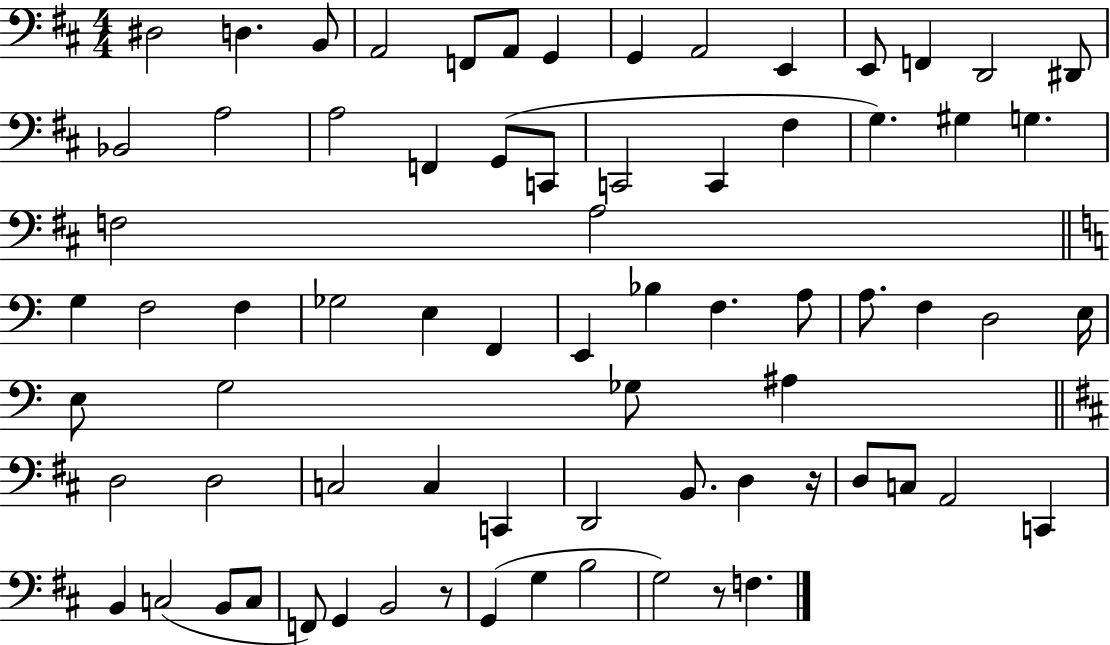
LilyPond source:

{
  \clef bass
  \numericTimeSignature
  \time 4/4
  \key d \major
  dis2 d4. b,8 | a,2 f,8 a,8 g,4 | g,4 a,2 e,4 | e,8 f,4 d,2 dis,8 | \break bes,2 a2 | a2 f,4 g,8( c,8 | c,2 c,4 fis4 | g4.) gis4 g4. | \break f2 a2 | \bar "||" \break \key a \minor g4 f2 f4 | ges2 e4 f,4 | e,4 bes4 f4. a8 | a8. f4 d2 e16 | \break e8 g2 ges8 ais4 | \bar "||" \break \key d \major d2 d2 | c2 c4 c,4 | d,2 b,8. d4 r16 | d8 c8 a,2 c,4 | \break b,4 c2( b,8 c8 | f,8) g,4 b,2 r8 | g,4( g4 b2 | g2) r8 f4. | \break \bar "|."
}